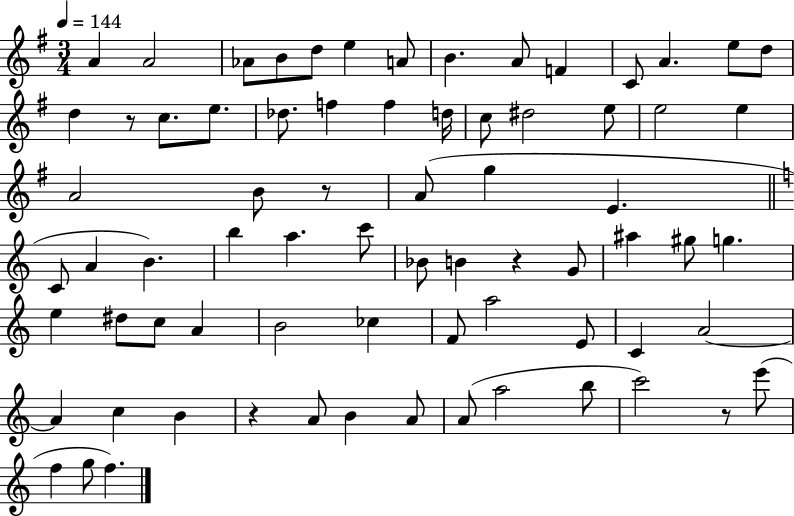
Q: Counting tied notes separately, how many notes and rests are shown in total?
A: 73